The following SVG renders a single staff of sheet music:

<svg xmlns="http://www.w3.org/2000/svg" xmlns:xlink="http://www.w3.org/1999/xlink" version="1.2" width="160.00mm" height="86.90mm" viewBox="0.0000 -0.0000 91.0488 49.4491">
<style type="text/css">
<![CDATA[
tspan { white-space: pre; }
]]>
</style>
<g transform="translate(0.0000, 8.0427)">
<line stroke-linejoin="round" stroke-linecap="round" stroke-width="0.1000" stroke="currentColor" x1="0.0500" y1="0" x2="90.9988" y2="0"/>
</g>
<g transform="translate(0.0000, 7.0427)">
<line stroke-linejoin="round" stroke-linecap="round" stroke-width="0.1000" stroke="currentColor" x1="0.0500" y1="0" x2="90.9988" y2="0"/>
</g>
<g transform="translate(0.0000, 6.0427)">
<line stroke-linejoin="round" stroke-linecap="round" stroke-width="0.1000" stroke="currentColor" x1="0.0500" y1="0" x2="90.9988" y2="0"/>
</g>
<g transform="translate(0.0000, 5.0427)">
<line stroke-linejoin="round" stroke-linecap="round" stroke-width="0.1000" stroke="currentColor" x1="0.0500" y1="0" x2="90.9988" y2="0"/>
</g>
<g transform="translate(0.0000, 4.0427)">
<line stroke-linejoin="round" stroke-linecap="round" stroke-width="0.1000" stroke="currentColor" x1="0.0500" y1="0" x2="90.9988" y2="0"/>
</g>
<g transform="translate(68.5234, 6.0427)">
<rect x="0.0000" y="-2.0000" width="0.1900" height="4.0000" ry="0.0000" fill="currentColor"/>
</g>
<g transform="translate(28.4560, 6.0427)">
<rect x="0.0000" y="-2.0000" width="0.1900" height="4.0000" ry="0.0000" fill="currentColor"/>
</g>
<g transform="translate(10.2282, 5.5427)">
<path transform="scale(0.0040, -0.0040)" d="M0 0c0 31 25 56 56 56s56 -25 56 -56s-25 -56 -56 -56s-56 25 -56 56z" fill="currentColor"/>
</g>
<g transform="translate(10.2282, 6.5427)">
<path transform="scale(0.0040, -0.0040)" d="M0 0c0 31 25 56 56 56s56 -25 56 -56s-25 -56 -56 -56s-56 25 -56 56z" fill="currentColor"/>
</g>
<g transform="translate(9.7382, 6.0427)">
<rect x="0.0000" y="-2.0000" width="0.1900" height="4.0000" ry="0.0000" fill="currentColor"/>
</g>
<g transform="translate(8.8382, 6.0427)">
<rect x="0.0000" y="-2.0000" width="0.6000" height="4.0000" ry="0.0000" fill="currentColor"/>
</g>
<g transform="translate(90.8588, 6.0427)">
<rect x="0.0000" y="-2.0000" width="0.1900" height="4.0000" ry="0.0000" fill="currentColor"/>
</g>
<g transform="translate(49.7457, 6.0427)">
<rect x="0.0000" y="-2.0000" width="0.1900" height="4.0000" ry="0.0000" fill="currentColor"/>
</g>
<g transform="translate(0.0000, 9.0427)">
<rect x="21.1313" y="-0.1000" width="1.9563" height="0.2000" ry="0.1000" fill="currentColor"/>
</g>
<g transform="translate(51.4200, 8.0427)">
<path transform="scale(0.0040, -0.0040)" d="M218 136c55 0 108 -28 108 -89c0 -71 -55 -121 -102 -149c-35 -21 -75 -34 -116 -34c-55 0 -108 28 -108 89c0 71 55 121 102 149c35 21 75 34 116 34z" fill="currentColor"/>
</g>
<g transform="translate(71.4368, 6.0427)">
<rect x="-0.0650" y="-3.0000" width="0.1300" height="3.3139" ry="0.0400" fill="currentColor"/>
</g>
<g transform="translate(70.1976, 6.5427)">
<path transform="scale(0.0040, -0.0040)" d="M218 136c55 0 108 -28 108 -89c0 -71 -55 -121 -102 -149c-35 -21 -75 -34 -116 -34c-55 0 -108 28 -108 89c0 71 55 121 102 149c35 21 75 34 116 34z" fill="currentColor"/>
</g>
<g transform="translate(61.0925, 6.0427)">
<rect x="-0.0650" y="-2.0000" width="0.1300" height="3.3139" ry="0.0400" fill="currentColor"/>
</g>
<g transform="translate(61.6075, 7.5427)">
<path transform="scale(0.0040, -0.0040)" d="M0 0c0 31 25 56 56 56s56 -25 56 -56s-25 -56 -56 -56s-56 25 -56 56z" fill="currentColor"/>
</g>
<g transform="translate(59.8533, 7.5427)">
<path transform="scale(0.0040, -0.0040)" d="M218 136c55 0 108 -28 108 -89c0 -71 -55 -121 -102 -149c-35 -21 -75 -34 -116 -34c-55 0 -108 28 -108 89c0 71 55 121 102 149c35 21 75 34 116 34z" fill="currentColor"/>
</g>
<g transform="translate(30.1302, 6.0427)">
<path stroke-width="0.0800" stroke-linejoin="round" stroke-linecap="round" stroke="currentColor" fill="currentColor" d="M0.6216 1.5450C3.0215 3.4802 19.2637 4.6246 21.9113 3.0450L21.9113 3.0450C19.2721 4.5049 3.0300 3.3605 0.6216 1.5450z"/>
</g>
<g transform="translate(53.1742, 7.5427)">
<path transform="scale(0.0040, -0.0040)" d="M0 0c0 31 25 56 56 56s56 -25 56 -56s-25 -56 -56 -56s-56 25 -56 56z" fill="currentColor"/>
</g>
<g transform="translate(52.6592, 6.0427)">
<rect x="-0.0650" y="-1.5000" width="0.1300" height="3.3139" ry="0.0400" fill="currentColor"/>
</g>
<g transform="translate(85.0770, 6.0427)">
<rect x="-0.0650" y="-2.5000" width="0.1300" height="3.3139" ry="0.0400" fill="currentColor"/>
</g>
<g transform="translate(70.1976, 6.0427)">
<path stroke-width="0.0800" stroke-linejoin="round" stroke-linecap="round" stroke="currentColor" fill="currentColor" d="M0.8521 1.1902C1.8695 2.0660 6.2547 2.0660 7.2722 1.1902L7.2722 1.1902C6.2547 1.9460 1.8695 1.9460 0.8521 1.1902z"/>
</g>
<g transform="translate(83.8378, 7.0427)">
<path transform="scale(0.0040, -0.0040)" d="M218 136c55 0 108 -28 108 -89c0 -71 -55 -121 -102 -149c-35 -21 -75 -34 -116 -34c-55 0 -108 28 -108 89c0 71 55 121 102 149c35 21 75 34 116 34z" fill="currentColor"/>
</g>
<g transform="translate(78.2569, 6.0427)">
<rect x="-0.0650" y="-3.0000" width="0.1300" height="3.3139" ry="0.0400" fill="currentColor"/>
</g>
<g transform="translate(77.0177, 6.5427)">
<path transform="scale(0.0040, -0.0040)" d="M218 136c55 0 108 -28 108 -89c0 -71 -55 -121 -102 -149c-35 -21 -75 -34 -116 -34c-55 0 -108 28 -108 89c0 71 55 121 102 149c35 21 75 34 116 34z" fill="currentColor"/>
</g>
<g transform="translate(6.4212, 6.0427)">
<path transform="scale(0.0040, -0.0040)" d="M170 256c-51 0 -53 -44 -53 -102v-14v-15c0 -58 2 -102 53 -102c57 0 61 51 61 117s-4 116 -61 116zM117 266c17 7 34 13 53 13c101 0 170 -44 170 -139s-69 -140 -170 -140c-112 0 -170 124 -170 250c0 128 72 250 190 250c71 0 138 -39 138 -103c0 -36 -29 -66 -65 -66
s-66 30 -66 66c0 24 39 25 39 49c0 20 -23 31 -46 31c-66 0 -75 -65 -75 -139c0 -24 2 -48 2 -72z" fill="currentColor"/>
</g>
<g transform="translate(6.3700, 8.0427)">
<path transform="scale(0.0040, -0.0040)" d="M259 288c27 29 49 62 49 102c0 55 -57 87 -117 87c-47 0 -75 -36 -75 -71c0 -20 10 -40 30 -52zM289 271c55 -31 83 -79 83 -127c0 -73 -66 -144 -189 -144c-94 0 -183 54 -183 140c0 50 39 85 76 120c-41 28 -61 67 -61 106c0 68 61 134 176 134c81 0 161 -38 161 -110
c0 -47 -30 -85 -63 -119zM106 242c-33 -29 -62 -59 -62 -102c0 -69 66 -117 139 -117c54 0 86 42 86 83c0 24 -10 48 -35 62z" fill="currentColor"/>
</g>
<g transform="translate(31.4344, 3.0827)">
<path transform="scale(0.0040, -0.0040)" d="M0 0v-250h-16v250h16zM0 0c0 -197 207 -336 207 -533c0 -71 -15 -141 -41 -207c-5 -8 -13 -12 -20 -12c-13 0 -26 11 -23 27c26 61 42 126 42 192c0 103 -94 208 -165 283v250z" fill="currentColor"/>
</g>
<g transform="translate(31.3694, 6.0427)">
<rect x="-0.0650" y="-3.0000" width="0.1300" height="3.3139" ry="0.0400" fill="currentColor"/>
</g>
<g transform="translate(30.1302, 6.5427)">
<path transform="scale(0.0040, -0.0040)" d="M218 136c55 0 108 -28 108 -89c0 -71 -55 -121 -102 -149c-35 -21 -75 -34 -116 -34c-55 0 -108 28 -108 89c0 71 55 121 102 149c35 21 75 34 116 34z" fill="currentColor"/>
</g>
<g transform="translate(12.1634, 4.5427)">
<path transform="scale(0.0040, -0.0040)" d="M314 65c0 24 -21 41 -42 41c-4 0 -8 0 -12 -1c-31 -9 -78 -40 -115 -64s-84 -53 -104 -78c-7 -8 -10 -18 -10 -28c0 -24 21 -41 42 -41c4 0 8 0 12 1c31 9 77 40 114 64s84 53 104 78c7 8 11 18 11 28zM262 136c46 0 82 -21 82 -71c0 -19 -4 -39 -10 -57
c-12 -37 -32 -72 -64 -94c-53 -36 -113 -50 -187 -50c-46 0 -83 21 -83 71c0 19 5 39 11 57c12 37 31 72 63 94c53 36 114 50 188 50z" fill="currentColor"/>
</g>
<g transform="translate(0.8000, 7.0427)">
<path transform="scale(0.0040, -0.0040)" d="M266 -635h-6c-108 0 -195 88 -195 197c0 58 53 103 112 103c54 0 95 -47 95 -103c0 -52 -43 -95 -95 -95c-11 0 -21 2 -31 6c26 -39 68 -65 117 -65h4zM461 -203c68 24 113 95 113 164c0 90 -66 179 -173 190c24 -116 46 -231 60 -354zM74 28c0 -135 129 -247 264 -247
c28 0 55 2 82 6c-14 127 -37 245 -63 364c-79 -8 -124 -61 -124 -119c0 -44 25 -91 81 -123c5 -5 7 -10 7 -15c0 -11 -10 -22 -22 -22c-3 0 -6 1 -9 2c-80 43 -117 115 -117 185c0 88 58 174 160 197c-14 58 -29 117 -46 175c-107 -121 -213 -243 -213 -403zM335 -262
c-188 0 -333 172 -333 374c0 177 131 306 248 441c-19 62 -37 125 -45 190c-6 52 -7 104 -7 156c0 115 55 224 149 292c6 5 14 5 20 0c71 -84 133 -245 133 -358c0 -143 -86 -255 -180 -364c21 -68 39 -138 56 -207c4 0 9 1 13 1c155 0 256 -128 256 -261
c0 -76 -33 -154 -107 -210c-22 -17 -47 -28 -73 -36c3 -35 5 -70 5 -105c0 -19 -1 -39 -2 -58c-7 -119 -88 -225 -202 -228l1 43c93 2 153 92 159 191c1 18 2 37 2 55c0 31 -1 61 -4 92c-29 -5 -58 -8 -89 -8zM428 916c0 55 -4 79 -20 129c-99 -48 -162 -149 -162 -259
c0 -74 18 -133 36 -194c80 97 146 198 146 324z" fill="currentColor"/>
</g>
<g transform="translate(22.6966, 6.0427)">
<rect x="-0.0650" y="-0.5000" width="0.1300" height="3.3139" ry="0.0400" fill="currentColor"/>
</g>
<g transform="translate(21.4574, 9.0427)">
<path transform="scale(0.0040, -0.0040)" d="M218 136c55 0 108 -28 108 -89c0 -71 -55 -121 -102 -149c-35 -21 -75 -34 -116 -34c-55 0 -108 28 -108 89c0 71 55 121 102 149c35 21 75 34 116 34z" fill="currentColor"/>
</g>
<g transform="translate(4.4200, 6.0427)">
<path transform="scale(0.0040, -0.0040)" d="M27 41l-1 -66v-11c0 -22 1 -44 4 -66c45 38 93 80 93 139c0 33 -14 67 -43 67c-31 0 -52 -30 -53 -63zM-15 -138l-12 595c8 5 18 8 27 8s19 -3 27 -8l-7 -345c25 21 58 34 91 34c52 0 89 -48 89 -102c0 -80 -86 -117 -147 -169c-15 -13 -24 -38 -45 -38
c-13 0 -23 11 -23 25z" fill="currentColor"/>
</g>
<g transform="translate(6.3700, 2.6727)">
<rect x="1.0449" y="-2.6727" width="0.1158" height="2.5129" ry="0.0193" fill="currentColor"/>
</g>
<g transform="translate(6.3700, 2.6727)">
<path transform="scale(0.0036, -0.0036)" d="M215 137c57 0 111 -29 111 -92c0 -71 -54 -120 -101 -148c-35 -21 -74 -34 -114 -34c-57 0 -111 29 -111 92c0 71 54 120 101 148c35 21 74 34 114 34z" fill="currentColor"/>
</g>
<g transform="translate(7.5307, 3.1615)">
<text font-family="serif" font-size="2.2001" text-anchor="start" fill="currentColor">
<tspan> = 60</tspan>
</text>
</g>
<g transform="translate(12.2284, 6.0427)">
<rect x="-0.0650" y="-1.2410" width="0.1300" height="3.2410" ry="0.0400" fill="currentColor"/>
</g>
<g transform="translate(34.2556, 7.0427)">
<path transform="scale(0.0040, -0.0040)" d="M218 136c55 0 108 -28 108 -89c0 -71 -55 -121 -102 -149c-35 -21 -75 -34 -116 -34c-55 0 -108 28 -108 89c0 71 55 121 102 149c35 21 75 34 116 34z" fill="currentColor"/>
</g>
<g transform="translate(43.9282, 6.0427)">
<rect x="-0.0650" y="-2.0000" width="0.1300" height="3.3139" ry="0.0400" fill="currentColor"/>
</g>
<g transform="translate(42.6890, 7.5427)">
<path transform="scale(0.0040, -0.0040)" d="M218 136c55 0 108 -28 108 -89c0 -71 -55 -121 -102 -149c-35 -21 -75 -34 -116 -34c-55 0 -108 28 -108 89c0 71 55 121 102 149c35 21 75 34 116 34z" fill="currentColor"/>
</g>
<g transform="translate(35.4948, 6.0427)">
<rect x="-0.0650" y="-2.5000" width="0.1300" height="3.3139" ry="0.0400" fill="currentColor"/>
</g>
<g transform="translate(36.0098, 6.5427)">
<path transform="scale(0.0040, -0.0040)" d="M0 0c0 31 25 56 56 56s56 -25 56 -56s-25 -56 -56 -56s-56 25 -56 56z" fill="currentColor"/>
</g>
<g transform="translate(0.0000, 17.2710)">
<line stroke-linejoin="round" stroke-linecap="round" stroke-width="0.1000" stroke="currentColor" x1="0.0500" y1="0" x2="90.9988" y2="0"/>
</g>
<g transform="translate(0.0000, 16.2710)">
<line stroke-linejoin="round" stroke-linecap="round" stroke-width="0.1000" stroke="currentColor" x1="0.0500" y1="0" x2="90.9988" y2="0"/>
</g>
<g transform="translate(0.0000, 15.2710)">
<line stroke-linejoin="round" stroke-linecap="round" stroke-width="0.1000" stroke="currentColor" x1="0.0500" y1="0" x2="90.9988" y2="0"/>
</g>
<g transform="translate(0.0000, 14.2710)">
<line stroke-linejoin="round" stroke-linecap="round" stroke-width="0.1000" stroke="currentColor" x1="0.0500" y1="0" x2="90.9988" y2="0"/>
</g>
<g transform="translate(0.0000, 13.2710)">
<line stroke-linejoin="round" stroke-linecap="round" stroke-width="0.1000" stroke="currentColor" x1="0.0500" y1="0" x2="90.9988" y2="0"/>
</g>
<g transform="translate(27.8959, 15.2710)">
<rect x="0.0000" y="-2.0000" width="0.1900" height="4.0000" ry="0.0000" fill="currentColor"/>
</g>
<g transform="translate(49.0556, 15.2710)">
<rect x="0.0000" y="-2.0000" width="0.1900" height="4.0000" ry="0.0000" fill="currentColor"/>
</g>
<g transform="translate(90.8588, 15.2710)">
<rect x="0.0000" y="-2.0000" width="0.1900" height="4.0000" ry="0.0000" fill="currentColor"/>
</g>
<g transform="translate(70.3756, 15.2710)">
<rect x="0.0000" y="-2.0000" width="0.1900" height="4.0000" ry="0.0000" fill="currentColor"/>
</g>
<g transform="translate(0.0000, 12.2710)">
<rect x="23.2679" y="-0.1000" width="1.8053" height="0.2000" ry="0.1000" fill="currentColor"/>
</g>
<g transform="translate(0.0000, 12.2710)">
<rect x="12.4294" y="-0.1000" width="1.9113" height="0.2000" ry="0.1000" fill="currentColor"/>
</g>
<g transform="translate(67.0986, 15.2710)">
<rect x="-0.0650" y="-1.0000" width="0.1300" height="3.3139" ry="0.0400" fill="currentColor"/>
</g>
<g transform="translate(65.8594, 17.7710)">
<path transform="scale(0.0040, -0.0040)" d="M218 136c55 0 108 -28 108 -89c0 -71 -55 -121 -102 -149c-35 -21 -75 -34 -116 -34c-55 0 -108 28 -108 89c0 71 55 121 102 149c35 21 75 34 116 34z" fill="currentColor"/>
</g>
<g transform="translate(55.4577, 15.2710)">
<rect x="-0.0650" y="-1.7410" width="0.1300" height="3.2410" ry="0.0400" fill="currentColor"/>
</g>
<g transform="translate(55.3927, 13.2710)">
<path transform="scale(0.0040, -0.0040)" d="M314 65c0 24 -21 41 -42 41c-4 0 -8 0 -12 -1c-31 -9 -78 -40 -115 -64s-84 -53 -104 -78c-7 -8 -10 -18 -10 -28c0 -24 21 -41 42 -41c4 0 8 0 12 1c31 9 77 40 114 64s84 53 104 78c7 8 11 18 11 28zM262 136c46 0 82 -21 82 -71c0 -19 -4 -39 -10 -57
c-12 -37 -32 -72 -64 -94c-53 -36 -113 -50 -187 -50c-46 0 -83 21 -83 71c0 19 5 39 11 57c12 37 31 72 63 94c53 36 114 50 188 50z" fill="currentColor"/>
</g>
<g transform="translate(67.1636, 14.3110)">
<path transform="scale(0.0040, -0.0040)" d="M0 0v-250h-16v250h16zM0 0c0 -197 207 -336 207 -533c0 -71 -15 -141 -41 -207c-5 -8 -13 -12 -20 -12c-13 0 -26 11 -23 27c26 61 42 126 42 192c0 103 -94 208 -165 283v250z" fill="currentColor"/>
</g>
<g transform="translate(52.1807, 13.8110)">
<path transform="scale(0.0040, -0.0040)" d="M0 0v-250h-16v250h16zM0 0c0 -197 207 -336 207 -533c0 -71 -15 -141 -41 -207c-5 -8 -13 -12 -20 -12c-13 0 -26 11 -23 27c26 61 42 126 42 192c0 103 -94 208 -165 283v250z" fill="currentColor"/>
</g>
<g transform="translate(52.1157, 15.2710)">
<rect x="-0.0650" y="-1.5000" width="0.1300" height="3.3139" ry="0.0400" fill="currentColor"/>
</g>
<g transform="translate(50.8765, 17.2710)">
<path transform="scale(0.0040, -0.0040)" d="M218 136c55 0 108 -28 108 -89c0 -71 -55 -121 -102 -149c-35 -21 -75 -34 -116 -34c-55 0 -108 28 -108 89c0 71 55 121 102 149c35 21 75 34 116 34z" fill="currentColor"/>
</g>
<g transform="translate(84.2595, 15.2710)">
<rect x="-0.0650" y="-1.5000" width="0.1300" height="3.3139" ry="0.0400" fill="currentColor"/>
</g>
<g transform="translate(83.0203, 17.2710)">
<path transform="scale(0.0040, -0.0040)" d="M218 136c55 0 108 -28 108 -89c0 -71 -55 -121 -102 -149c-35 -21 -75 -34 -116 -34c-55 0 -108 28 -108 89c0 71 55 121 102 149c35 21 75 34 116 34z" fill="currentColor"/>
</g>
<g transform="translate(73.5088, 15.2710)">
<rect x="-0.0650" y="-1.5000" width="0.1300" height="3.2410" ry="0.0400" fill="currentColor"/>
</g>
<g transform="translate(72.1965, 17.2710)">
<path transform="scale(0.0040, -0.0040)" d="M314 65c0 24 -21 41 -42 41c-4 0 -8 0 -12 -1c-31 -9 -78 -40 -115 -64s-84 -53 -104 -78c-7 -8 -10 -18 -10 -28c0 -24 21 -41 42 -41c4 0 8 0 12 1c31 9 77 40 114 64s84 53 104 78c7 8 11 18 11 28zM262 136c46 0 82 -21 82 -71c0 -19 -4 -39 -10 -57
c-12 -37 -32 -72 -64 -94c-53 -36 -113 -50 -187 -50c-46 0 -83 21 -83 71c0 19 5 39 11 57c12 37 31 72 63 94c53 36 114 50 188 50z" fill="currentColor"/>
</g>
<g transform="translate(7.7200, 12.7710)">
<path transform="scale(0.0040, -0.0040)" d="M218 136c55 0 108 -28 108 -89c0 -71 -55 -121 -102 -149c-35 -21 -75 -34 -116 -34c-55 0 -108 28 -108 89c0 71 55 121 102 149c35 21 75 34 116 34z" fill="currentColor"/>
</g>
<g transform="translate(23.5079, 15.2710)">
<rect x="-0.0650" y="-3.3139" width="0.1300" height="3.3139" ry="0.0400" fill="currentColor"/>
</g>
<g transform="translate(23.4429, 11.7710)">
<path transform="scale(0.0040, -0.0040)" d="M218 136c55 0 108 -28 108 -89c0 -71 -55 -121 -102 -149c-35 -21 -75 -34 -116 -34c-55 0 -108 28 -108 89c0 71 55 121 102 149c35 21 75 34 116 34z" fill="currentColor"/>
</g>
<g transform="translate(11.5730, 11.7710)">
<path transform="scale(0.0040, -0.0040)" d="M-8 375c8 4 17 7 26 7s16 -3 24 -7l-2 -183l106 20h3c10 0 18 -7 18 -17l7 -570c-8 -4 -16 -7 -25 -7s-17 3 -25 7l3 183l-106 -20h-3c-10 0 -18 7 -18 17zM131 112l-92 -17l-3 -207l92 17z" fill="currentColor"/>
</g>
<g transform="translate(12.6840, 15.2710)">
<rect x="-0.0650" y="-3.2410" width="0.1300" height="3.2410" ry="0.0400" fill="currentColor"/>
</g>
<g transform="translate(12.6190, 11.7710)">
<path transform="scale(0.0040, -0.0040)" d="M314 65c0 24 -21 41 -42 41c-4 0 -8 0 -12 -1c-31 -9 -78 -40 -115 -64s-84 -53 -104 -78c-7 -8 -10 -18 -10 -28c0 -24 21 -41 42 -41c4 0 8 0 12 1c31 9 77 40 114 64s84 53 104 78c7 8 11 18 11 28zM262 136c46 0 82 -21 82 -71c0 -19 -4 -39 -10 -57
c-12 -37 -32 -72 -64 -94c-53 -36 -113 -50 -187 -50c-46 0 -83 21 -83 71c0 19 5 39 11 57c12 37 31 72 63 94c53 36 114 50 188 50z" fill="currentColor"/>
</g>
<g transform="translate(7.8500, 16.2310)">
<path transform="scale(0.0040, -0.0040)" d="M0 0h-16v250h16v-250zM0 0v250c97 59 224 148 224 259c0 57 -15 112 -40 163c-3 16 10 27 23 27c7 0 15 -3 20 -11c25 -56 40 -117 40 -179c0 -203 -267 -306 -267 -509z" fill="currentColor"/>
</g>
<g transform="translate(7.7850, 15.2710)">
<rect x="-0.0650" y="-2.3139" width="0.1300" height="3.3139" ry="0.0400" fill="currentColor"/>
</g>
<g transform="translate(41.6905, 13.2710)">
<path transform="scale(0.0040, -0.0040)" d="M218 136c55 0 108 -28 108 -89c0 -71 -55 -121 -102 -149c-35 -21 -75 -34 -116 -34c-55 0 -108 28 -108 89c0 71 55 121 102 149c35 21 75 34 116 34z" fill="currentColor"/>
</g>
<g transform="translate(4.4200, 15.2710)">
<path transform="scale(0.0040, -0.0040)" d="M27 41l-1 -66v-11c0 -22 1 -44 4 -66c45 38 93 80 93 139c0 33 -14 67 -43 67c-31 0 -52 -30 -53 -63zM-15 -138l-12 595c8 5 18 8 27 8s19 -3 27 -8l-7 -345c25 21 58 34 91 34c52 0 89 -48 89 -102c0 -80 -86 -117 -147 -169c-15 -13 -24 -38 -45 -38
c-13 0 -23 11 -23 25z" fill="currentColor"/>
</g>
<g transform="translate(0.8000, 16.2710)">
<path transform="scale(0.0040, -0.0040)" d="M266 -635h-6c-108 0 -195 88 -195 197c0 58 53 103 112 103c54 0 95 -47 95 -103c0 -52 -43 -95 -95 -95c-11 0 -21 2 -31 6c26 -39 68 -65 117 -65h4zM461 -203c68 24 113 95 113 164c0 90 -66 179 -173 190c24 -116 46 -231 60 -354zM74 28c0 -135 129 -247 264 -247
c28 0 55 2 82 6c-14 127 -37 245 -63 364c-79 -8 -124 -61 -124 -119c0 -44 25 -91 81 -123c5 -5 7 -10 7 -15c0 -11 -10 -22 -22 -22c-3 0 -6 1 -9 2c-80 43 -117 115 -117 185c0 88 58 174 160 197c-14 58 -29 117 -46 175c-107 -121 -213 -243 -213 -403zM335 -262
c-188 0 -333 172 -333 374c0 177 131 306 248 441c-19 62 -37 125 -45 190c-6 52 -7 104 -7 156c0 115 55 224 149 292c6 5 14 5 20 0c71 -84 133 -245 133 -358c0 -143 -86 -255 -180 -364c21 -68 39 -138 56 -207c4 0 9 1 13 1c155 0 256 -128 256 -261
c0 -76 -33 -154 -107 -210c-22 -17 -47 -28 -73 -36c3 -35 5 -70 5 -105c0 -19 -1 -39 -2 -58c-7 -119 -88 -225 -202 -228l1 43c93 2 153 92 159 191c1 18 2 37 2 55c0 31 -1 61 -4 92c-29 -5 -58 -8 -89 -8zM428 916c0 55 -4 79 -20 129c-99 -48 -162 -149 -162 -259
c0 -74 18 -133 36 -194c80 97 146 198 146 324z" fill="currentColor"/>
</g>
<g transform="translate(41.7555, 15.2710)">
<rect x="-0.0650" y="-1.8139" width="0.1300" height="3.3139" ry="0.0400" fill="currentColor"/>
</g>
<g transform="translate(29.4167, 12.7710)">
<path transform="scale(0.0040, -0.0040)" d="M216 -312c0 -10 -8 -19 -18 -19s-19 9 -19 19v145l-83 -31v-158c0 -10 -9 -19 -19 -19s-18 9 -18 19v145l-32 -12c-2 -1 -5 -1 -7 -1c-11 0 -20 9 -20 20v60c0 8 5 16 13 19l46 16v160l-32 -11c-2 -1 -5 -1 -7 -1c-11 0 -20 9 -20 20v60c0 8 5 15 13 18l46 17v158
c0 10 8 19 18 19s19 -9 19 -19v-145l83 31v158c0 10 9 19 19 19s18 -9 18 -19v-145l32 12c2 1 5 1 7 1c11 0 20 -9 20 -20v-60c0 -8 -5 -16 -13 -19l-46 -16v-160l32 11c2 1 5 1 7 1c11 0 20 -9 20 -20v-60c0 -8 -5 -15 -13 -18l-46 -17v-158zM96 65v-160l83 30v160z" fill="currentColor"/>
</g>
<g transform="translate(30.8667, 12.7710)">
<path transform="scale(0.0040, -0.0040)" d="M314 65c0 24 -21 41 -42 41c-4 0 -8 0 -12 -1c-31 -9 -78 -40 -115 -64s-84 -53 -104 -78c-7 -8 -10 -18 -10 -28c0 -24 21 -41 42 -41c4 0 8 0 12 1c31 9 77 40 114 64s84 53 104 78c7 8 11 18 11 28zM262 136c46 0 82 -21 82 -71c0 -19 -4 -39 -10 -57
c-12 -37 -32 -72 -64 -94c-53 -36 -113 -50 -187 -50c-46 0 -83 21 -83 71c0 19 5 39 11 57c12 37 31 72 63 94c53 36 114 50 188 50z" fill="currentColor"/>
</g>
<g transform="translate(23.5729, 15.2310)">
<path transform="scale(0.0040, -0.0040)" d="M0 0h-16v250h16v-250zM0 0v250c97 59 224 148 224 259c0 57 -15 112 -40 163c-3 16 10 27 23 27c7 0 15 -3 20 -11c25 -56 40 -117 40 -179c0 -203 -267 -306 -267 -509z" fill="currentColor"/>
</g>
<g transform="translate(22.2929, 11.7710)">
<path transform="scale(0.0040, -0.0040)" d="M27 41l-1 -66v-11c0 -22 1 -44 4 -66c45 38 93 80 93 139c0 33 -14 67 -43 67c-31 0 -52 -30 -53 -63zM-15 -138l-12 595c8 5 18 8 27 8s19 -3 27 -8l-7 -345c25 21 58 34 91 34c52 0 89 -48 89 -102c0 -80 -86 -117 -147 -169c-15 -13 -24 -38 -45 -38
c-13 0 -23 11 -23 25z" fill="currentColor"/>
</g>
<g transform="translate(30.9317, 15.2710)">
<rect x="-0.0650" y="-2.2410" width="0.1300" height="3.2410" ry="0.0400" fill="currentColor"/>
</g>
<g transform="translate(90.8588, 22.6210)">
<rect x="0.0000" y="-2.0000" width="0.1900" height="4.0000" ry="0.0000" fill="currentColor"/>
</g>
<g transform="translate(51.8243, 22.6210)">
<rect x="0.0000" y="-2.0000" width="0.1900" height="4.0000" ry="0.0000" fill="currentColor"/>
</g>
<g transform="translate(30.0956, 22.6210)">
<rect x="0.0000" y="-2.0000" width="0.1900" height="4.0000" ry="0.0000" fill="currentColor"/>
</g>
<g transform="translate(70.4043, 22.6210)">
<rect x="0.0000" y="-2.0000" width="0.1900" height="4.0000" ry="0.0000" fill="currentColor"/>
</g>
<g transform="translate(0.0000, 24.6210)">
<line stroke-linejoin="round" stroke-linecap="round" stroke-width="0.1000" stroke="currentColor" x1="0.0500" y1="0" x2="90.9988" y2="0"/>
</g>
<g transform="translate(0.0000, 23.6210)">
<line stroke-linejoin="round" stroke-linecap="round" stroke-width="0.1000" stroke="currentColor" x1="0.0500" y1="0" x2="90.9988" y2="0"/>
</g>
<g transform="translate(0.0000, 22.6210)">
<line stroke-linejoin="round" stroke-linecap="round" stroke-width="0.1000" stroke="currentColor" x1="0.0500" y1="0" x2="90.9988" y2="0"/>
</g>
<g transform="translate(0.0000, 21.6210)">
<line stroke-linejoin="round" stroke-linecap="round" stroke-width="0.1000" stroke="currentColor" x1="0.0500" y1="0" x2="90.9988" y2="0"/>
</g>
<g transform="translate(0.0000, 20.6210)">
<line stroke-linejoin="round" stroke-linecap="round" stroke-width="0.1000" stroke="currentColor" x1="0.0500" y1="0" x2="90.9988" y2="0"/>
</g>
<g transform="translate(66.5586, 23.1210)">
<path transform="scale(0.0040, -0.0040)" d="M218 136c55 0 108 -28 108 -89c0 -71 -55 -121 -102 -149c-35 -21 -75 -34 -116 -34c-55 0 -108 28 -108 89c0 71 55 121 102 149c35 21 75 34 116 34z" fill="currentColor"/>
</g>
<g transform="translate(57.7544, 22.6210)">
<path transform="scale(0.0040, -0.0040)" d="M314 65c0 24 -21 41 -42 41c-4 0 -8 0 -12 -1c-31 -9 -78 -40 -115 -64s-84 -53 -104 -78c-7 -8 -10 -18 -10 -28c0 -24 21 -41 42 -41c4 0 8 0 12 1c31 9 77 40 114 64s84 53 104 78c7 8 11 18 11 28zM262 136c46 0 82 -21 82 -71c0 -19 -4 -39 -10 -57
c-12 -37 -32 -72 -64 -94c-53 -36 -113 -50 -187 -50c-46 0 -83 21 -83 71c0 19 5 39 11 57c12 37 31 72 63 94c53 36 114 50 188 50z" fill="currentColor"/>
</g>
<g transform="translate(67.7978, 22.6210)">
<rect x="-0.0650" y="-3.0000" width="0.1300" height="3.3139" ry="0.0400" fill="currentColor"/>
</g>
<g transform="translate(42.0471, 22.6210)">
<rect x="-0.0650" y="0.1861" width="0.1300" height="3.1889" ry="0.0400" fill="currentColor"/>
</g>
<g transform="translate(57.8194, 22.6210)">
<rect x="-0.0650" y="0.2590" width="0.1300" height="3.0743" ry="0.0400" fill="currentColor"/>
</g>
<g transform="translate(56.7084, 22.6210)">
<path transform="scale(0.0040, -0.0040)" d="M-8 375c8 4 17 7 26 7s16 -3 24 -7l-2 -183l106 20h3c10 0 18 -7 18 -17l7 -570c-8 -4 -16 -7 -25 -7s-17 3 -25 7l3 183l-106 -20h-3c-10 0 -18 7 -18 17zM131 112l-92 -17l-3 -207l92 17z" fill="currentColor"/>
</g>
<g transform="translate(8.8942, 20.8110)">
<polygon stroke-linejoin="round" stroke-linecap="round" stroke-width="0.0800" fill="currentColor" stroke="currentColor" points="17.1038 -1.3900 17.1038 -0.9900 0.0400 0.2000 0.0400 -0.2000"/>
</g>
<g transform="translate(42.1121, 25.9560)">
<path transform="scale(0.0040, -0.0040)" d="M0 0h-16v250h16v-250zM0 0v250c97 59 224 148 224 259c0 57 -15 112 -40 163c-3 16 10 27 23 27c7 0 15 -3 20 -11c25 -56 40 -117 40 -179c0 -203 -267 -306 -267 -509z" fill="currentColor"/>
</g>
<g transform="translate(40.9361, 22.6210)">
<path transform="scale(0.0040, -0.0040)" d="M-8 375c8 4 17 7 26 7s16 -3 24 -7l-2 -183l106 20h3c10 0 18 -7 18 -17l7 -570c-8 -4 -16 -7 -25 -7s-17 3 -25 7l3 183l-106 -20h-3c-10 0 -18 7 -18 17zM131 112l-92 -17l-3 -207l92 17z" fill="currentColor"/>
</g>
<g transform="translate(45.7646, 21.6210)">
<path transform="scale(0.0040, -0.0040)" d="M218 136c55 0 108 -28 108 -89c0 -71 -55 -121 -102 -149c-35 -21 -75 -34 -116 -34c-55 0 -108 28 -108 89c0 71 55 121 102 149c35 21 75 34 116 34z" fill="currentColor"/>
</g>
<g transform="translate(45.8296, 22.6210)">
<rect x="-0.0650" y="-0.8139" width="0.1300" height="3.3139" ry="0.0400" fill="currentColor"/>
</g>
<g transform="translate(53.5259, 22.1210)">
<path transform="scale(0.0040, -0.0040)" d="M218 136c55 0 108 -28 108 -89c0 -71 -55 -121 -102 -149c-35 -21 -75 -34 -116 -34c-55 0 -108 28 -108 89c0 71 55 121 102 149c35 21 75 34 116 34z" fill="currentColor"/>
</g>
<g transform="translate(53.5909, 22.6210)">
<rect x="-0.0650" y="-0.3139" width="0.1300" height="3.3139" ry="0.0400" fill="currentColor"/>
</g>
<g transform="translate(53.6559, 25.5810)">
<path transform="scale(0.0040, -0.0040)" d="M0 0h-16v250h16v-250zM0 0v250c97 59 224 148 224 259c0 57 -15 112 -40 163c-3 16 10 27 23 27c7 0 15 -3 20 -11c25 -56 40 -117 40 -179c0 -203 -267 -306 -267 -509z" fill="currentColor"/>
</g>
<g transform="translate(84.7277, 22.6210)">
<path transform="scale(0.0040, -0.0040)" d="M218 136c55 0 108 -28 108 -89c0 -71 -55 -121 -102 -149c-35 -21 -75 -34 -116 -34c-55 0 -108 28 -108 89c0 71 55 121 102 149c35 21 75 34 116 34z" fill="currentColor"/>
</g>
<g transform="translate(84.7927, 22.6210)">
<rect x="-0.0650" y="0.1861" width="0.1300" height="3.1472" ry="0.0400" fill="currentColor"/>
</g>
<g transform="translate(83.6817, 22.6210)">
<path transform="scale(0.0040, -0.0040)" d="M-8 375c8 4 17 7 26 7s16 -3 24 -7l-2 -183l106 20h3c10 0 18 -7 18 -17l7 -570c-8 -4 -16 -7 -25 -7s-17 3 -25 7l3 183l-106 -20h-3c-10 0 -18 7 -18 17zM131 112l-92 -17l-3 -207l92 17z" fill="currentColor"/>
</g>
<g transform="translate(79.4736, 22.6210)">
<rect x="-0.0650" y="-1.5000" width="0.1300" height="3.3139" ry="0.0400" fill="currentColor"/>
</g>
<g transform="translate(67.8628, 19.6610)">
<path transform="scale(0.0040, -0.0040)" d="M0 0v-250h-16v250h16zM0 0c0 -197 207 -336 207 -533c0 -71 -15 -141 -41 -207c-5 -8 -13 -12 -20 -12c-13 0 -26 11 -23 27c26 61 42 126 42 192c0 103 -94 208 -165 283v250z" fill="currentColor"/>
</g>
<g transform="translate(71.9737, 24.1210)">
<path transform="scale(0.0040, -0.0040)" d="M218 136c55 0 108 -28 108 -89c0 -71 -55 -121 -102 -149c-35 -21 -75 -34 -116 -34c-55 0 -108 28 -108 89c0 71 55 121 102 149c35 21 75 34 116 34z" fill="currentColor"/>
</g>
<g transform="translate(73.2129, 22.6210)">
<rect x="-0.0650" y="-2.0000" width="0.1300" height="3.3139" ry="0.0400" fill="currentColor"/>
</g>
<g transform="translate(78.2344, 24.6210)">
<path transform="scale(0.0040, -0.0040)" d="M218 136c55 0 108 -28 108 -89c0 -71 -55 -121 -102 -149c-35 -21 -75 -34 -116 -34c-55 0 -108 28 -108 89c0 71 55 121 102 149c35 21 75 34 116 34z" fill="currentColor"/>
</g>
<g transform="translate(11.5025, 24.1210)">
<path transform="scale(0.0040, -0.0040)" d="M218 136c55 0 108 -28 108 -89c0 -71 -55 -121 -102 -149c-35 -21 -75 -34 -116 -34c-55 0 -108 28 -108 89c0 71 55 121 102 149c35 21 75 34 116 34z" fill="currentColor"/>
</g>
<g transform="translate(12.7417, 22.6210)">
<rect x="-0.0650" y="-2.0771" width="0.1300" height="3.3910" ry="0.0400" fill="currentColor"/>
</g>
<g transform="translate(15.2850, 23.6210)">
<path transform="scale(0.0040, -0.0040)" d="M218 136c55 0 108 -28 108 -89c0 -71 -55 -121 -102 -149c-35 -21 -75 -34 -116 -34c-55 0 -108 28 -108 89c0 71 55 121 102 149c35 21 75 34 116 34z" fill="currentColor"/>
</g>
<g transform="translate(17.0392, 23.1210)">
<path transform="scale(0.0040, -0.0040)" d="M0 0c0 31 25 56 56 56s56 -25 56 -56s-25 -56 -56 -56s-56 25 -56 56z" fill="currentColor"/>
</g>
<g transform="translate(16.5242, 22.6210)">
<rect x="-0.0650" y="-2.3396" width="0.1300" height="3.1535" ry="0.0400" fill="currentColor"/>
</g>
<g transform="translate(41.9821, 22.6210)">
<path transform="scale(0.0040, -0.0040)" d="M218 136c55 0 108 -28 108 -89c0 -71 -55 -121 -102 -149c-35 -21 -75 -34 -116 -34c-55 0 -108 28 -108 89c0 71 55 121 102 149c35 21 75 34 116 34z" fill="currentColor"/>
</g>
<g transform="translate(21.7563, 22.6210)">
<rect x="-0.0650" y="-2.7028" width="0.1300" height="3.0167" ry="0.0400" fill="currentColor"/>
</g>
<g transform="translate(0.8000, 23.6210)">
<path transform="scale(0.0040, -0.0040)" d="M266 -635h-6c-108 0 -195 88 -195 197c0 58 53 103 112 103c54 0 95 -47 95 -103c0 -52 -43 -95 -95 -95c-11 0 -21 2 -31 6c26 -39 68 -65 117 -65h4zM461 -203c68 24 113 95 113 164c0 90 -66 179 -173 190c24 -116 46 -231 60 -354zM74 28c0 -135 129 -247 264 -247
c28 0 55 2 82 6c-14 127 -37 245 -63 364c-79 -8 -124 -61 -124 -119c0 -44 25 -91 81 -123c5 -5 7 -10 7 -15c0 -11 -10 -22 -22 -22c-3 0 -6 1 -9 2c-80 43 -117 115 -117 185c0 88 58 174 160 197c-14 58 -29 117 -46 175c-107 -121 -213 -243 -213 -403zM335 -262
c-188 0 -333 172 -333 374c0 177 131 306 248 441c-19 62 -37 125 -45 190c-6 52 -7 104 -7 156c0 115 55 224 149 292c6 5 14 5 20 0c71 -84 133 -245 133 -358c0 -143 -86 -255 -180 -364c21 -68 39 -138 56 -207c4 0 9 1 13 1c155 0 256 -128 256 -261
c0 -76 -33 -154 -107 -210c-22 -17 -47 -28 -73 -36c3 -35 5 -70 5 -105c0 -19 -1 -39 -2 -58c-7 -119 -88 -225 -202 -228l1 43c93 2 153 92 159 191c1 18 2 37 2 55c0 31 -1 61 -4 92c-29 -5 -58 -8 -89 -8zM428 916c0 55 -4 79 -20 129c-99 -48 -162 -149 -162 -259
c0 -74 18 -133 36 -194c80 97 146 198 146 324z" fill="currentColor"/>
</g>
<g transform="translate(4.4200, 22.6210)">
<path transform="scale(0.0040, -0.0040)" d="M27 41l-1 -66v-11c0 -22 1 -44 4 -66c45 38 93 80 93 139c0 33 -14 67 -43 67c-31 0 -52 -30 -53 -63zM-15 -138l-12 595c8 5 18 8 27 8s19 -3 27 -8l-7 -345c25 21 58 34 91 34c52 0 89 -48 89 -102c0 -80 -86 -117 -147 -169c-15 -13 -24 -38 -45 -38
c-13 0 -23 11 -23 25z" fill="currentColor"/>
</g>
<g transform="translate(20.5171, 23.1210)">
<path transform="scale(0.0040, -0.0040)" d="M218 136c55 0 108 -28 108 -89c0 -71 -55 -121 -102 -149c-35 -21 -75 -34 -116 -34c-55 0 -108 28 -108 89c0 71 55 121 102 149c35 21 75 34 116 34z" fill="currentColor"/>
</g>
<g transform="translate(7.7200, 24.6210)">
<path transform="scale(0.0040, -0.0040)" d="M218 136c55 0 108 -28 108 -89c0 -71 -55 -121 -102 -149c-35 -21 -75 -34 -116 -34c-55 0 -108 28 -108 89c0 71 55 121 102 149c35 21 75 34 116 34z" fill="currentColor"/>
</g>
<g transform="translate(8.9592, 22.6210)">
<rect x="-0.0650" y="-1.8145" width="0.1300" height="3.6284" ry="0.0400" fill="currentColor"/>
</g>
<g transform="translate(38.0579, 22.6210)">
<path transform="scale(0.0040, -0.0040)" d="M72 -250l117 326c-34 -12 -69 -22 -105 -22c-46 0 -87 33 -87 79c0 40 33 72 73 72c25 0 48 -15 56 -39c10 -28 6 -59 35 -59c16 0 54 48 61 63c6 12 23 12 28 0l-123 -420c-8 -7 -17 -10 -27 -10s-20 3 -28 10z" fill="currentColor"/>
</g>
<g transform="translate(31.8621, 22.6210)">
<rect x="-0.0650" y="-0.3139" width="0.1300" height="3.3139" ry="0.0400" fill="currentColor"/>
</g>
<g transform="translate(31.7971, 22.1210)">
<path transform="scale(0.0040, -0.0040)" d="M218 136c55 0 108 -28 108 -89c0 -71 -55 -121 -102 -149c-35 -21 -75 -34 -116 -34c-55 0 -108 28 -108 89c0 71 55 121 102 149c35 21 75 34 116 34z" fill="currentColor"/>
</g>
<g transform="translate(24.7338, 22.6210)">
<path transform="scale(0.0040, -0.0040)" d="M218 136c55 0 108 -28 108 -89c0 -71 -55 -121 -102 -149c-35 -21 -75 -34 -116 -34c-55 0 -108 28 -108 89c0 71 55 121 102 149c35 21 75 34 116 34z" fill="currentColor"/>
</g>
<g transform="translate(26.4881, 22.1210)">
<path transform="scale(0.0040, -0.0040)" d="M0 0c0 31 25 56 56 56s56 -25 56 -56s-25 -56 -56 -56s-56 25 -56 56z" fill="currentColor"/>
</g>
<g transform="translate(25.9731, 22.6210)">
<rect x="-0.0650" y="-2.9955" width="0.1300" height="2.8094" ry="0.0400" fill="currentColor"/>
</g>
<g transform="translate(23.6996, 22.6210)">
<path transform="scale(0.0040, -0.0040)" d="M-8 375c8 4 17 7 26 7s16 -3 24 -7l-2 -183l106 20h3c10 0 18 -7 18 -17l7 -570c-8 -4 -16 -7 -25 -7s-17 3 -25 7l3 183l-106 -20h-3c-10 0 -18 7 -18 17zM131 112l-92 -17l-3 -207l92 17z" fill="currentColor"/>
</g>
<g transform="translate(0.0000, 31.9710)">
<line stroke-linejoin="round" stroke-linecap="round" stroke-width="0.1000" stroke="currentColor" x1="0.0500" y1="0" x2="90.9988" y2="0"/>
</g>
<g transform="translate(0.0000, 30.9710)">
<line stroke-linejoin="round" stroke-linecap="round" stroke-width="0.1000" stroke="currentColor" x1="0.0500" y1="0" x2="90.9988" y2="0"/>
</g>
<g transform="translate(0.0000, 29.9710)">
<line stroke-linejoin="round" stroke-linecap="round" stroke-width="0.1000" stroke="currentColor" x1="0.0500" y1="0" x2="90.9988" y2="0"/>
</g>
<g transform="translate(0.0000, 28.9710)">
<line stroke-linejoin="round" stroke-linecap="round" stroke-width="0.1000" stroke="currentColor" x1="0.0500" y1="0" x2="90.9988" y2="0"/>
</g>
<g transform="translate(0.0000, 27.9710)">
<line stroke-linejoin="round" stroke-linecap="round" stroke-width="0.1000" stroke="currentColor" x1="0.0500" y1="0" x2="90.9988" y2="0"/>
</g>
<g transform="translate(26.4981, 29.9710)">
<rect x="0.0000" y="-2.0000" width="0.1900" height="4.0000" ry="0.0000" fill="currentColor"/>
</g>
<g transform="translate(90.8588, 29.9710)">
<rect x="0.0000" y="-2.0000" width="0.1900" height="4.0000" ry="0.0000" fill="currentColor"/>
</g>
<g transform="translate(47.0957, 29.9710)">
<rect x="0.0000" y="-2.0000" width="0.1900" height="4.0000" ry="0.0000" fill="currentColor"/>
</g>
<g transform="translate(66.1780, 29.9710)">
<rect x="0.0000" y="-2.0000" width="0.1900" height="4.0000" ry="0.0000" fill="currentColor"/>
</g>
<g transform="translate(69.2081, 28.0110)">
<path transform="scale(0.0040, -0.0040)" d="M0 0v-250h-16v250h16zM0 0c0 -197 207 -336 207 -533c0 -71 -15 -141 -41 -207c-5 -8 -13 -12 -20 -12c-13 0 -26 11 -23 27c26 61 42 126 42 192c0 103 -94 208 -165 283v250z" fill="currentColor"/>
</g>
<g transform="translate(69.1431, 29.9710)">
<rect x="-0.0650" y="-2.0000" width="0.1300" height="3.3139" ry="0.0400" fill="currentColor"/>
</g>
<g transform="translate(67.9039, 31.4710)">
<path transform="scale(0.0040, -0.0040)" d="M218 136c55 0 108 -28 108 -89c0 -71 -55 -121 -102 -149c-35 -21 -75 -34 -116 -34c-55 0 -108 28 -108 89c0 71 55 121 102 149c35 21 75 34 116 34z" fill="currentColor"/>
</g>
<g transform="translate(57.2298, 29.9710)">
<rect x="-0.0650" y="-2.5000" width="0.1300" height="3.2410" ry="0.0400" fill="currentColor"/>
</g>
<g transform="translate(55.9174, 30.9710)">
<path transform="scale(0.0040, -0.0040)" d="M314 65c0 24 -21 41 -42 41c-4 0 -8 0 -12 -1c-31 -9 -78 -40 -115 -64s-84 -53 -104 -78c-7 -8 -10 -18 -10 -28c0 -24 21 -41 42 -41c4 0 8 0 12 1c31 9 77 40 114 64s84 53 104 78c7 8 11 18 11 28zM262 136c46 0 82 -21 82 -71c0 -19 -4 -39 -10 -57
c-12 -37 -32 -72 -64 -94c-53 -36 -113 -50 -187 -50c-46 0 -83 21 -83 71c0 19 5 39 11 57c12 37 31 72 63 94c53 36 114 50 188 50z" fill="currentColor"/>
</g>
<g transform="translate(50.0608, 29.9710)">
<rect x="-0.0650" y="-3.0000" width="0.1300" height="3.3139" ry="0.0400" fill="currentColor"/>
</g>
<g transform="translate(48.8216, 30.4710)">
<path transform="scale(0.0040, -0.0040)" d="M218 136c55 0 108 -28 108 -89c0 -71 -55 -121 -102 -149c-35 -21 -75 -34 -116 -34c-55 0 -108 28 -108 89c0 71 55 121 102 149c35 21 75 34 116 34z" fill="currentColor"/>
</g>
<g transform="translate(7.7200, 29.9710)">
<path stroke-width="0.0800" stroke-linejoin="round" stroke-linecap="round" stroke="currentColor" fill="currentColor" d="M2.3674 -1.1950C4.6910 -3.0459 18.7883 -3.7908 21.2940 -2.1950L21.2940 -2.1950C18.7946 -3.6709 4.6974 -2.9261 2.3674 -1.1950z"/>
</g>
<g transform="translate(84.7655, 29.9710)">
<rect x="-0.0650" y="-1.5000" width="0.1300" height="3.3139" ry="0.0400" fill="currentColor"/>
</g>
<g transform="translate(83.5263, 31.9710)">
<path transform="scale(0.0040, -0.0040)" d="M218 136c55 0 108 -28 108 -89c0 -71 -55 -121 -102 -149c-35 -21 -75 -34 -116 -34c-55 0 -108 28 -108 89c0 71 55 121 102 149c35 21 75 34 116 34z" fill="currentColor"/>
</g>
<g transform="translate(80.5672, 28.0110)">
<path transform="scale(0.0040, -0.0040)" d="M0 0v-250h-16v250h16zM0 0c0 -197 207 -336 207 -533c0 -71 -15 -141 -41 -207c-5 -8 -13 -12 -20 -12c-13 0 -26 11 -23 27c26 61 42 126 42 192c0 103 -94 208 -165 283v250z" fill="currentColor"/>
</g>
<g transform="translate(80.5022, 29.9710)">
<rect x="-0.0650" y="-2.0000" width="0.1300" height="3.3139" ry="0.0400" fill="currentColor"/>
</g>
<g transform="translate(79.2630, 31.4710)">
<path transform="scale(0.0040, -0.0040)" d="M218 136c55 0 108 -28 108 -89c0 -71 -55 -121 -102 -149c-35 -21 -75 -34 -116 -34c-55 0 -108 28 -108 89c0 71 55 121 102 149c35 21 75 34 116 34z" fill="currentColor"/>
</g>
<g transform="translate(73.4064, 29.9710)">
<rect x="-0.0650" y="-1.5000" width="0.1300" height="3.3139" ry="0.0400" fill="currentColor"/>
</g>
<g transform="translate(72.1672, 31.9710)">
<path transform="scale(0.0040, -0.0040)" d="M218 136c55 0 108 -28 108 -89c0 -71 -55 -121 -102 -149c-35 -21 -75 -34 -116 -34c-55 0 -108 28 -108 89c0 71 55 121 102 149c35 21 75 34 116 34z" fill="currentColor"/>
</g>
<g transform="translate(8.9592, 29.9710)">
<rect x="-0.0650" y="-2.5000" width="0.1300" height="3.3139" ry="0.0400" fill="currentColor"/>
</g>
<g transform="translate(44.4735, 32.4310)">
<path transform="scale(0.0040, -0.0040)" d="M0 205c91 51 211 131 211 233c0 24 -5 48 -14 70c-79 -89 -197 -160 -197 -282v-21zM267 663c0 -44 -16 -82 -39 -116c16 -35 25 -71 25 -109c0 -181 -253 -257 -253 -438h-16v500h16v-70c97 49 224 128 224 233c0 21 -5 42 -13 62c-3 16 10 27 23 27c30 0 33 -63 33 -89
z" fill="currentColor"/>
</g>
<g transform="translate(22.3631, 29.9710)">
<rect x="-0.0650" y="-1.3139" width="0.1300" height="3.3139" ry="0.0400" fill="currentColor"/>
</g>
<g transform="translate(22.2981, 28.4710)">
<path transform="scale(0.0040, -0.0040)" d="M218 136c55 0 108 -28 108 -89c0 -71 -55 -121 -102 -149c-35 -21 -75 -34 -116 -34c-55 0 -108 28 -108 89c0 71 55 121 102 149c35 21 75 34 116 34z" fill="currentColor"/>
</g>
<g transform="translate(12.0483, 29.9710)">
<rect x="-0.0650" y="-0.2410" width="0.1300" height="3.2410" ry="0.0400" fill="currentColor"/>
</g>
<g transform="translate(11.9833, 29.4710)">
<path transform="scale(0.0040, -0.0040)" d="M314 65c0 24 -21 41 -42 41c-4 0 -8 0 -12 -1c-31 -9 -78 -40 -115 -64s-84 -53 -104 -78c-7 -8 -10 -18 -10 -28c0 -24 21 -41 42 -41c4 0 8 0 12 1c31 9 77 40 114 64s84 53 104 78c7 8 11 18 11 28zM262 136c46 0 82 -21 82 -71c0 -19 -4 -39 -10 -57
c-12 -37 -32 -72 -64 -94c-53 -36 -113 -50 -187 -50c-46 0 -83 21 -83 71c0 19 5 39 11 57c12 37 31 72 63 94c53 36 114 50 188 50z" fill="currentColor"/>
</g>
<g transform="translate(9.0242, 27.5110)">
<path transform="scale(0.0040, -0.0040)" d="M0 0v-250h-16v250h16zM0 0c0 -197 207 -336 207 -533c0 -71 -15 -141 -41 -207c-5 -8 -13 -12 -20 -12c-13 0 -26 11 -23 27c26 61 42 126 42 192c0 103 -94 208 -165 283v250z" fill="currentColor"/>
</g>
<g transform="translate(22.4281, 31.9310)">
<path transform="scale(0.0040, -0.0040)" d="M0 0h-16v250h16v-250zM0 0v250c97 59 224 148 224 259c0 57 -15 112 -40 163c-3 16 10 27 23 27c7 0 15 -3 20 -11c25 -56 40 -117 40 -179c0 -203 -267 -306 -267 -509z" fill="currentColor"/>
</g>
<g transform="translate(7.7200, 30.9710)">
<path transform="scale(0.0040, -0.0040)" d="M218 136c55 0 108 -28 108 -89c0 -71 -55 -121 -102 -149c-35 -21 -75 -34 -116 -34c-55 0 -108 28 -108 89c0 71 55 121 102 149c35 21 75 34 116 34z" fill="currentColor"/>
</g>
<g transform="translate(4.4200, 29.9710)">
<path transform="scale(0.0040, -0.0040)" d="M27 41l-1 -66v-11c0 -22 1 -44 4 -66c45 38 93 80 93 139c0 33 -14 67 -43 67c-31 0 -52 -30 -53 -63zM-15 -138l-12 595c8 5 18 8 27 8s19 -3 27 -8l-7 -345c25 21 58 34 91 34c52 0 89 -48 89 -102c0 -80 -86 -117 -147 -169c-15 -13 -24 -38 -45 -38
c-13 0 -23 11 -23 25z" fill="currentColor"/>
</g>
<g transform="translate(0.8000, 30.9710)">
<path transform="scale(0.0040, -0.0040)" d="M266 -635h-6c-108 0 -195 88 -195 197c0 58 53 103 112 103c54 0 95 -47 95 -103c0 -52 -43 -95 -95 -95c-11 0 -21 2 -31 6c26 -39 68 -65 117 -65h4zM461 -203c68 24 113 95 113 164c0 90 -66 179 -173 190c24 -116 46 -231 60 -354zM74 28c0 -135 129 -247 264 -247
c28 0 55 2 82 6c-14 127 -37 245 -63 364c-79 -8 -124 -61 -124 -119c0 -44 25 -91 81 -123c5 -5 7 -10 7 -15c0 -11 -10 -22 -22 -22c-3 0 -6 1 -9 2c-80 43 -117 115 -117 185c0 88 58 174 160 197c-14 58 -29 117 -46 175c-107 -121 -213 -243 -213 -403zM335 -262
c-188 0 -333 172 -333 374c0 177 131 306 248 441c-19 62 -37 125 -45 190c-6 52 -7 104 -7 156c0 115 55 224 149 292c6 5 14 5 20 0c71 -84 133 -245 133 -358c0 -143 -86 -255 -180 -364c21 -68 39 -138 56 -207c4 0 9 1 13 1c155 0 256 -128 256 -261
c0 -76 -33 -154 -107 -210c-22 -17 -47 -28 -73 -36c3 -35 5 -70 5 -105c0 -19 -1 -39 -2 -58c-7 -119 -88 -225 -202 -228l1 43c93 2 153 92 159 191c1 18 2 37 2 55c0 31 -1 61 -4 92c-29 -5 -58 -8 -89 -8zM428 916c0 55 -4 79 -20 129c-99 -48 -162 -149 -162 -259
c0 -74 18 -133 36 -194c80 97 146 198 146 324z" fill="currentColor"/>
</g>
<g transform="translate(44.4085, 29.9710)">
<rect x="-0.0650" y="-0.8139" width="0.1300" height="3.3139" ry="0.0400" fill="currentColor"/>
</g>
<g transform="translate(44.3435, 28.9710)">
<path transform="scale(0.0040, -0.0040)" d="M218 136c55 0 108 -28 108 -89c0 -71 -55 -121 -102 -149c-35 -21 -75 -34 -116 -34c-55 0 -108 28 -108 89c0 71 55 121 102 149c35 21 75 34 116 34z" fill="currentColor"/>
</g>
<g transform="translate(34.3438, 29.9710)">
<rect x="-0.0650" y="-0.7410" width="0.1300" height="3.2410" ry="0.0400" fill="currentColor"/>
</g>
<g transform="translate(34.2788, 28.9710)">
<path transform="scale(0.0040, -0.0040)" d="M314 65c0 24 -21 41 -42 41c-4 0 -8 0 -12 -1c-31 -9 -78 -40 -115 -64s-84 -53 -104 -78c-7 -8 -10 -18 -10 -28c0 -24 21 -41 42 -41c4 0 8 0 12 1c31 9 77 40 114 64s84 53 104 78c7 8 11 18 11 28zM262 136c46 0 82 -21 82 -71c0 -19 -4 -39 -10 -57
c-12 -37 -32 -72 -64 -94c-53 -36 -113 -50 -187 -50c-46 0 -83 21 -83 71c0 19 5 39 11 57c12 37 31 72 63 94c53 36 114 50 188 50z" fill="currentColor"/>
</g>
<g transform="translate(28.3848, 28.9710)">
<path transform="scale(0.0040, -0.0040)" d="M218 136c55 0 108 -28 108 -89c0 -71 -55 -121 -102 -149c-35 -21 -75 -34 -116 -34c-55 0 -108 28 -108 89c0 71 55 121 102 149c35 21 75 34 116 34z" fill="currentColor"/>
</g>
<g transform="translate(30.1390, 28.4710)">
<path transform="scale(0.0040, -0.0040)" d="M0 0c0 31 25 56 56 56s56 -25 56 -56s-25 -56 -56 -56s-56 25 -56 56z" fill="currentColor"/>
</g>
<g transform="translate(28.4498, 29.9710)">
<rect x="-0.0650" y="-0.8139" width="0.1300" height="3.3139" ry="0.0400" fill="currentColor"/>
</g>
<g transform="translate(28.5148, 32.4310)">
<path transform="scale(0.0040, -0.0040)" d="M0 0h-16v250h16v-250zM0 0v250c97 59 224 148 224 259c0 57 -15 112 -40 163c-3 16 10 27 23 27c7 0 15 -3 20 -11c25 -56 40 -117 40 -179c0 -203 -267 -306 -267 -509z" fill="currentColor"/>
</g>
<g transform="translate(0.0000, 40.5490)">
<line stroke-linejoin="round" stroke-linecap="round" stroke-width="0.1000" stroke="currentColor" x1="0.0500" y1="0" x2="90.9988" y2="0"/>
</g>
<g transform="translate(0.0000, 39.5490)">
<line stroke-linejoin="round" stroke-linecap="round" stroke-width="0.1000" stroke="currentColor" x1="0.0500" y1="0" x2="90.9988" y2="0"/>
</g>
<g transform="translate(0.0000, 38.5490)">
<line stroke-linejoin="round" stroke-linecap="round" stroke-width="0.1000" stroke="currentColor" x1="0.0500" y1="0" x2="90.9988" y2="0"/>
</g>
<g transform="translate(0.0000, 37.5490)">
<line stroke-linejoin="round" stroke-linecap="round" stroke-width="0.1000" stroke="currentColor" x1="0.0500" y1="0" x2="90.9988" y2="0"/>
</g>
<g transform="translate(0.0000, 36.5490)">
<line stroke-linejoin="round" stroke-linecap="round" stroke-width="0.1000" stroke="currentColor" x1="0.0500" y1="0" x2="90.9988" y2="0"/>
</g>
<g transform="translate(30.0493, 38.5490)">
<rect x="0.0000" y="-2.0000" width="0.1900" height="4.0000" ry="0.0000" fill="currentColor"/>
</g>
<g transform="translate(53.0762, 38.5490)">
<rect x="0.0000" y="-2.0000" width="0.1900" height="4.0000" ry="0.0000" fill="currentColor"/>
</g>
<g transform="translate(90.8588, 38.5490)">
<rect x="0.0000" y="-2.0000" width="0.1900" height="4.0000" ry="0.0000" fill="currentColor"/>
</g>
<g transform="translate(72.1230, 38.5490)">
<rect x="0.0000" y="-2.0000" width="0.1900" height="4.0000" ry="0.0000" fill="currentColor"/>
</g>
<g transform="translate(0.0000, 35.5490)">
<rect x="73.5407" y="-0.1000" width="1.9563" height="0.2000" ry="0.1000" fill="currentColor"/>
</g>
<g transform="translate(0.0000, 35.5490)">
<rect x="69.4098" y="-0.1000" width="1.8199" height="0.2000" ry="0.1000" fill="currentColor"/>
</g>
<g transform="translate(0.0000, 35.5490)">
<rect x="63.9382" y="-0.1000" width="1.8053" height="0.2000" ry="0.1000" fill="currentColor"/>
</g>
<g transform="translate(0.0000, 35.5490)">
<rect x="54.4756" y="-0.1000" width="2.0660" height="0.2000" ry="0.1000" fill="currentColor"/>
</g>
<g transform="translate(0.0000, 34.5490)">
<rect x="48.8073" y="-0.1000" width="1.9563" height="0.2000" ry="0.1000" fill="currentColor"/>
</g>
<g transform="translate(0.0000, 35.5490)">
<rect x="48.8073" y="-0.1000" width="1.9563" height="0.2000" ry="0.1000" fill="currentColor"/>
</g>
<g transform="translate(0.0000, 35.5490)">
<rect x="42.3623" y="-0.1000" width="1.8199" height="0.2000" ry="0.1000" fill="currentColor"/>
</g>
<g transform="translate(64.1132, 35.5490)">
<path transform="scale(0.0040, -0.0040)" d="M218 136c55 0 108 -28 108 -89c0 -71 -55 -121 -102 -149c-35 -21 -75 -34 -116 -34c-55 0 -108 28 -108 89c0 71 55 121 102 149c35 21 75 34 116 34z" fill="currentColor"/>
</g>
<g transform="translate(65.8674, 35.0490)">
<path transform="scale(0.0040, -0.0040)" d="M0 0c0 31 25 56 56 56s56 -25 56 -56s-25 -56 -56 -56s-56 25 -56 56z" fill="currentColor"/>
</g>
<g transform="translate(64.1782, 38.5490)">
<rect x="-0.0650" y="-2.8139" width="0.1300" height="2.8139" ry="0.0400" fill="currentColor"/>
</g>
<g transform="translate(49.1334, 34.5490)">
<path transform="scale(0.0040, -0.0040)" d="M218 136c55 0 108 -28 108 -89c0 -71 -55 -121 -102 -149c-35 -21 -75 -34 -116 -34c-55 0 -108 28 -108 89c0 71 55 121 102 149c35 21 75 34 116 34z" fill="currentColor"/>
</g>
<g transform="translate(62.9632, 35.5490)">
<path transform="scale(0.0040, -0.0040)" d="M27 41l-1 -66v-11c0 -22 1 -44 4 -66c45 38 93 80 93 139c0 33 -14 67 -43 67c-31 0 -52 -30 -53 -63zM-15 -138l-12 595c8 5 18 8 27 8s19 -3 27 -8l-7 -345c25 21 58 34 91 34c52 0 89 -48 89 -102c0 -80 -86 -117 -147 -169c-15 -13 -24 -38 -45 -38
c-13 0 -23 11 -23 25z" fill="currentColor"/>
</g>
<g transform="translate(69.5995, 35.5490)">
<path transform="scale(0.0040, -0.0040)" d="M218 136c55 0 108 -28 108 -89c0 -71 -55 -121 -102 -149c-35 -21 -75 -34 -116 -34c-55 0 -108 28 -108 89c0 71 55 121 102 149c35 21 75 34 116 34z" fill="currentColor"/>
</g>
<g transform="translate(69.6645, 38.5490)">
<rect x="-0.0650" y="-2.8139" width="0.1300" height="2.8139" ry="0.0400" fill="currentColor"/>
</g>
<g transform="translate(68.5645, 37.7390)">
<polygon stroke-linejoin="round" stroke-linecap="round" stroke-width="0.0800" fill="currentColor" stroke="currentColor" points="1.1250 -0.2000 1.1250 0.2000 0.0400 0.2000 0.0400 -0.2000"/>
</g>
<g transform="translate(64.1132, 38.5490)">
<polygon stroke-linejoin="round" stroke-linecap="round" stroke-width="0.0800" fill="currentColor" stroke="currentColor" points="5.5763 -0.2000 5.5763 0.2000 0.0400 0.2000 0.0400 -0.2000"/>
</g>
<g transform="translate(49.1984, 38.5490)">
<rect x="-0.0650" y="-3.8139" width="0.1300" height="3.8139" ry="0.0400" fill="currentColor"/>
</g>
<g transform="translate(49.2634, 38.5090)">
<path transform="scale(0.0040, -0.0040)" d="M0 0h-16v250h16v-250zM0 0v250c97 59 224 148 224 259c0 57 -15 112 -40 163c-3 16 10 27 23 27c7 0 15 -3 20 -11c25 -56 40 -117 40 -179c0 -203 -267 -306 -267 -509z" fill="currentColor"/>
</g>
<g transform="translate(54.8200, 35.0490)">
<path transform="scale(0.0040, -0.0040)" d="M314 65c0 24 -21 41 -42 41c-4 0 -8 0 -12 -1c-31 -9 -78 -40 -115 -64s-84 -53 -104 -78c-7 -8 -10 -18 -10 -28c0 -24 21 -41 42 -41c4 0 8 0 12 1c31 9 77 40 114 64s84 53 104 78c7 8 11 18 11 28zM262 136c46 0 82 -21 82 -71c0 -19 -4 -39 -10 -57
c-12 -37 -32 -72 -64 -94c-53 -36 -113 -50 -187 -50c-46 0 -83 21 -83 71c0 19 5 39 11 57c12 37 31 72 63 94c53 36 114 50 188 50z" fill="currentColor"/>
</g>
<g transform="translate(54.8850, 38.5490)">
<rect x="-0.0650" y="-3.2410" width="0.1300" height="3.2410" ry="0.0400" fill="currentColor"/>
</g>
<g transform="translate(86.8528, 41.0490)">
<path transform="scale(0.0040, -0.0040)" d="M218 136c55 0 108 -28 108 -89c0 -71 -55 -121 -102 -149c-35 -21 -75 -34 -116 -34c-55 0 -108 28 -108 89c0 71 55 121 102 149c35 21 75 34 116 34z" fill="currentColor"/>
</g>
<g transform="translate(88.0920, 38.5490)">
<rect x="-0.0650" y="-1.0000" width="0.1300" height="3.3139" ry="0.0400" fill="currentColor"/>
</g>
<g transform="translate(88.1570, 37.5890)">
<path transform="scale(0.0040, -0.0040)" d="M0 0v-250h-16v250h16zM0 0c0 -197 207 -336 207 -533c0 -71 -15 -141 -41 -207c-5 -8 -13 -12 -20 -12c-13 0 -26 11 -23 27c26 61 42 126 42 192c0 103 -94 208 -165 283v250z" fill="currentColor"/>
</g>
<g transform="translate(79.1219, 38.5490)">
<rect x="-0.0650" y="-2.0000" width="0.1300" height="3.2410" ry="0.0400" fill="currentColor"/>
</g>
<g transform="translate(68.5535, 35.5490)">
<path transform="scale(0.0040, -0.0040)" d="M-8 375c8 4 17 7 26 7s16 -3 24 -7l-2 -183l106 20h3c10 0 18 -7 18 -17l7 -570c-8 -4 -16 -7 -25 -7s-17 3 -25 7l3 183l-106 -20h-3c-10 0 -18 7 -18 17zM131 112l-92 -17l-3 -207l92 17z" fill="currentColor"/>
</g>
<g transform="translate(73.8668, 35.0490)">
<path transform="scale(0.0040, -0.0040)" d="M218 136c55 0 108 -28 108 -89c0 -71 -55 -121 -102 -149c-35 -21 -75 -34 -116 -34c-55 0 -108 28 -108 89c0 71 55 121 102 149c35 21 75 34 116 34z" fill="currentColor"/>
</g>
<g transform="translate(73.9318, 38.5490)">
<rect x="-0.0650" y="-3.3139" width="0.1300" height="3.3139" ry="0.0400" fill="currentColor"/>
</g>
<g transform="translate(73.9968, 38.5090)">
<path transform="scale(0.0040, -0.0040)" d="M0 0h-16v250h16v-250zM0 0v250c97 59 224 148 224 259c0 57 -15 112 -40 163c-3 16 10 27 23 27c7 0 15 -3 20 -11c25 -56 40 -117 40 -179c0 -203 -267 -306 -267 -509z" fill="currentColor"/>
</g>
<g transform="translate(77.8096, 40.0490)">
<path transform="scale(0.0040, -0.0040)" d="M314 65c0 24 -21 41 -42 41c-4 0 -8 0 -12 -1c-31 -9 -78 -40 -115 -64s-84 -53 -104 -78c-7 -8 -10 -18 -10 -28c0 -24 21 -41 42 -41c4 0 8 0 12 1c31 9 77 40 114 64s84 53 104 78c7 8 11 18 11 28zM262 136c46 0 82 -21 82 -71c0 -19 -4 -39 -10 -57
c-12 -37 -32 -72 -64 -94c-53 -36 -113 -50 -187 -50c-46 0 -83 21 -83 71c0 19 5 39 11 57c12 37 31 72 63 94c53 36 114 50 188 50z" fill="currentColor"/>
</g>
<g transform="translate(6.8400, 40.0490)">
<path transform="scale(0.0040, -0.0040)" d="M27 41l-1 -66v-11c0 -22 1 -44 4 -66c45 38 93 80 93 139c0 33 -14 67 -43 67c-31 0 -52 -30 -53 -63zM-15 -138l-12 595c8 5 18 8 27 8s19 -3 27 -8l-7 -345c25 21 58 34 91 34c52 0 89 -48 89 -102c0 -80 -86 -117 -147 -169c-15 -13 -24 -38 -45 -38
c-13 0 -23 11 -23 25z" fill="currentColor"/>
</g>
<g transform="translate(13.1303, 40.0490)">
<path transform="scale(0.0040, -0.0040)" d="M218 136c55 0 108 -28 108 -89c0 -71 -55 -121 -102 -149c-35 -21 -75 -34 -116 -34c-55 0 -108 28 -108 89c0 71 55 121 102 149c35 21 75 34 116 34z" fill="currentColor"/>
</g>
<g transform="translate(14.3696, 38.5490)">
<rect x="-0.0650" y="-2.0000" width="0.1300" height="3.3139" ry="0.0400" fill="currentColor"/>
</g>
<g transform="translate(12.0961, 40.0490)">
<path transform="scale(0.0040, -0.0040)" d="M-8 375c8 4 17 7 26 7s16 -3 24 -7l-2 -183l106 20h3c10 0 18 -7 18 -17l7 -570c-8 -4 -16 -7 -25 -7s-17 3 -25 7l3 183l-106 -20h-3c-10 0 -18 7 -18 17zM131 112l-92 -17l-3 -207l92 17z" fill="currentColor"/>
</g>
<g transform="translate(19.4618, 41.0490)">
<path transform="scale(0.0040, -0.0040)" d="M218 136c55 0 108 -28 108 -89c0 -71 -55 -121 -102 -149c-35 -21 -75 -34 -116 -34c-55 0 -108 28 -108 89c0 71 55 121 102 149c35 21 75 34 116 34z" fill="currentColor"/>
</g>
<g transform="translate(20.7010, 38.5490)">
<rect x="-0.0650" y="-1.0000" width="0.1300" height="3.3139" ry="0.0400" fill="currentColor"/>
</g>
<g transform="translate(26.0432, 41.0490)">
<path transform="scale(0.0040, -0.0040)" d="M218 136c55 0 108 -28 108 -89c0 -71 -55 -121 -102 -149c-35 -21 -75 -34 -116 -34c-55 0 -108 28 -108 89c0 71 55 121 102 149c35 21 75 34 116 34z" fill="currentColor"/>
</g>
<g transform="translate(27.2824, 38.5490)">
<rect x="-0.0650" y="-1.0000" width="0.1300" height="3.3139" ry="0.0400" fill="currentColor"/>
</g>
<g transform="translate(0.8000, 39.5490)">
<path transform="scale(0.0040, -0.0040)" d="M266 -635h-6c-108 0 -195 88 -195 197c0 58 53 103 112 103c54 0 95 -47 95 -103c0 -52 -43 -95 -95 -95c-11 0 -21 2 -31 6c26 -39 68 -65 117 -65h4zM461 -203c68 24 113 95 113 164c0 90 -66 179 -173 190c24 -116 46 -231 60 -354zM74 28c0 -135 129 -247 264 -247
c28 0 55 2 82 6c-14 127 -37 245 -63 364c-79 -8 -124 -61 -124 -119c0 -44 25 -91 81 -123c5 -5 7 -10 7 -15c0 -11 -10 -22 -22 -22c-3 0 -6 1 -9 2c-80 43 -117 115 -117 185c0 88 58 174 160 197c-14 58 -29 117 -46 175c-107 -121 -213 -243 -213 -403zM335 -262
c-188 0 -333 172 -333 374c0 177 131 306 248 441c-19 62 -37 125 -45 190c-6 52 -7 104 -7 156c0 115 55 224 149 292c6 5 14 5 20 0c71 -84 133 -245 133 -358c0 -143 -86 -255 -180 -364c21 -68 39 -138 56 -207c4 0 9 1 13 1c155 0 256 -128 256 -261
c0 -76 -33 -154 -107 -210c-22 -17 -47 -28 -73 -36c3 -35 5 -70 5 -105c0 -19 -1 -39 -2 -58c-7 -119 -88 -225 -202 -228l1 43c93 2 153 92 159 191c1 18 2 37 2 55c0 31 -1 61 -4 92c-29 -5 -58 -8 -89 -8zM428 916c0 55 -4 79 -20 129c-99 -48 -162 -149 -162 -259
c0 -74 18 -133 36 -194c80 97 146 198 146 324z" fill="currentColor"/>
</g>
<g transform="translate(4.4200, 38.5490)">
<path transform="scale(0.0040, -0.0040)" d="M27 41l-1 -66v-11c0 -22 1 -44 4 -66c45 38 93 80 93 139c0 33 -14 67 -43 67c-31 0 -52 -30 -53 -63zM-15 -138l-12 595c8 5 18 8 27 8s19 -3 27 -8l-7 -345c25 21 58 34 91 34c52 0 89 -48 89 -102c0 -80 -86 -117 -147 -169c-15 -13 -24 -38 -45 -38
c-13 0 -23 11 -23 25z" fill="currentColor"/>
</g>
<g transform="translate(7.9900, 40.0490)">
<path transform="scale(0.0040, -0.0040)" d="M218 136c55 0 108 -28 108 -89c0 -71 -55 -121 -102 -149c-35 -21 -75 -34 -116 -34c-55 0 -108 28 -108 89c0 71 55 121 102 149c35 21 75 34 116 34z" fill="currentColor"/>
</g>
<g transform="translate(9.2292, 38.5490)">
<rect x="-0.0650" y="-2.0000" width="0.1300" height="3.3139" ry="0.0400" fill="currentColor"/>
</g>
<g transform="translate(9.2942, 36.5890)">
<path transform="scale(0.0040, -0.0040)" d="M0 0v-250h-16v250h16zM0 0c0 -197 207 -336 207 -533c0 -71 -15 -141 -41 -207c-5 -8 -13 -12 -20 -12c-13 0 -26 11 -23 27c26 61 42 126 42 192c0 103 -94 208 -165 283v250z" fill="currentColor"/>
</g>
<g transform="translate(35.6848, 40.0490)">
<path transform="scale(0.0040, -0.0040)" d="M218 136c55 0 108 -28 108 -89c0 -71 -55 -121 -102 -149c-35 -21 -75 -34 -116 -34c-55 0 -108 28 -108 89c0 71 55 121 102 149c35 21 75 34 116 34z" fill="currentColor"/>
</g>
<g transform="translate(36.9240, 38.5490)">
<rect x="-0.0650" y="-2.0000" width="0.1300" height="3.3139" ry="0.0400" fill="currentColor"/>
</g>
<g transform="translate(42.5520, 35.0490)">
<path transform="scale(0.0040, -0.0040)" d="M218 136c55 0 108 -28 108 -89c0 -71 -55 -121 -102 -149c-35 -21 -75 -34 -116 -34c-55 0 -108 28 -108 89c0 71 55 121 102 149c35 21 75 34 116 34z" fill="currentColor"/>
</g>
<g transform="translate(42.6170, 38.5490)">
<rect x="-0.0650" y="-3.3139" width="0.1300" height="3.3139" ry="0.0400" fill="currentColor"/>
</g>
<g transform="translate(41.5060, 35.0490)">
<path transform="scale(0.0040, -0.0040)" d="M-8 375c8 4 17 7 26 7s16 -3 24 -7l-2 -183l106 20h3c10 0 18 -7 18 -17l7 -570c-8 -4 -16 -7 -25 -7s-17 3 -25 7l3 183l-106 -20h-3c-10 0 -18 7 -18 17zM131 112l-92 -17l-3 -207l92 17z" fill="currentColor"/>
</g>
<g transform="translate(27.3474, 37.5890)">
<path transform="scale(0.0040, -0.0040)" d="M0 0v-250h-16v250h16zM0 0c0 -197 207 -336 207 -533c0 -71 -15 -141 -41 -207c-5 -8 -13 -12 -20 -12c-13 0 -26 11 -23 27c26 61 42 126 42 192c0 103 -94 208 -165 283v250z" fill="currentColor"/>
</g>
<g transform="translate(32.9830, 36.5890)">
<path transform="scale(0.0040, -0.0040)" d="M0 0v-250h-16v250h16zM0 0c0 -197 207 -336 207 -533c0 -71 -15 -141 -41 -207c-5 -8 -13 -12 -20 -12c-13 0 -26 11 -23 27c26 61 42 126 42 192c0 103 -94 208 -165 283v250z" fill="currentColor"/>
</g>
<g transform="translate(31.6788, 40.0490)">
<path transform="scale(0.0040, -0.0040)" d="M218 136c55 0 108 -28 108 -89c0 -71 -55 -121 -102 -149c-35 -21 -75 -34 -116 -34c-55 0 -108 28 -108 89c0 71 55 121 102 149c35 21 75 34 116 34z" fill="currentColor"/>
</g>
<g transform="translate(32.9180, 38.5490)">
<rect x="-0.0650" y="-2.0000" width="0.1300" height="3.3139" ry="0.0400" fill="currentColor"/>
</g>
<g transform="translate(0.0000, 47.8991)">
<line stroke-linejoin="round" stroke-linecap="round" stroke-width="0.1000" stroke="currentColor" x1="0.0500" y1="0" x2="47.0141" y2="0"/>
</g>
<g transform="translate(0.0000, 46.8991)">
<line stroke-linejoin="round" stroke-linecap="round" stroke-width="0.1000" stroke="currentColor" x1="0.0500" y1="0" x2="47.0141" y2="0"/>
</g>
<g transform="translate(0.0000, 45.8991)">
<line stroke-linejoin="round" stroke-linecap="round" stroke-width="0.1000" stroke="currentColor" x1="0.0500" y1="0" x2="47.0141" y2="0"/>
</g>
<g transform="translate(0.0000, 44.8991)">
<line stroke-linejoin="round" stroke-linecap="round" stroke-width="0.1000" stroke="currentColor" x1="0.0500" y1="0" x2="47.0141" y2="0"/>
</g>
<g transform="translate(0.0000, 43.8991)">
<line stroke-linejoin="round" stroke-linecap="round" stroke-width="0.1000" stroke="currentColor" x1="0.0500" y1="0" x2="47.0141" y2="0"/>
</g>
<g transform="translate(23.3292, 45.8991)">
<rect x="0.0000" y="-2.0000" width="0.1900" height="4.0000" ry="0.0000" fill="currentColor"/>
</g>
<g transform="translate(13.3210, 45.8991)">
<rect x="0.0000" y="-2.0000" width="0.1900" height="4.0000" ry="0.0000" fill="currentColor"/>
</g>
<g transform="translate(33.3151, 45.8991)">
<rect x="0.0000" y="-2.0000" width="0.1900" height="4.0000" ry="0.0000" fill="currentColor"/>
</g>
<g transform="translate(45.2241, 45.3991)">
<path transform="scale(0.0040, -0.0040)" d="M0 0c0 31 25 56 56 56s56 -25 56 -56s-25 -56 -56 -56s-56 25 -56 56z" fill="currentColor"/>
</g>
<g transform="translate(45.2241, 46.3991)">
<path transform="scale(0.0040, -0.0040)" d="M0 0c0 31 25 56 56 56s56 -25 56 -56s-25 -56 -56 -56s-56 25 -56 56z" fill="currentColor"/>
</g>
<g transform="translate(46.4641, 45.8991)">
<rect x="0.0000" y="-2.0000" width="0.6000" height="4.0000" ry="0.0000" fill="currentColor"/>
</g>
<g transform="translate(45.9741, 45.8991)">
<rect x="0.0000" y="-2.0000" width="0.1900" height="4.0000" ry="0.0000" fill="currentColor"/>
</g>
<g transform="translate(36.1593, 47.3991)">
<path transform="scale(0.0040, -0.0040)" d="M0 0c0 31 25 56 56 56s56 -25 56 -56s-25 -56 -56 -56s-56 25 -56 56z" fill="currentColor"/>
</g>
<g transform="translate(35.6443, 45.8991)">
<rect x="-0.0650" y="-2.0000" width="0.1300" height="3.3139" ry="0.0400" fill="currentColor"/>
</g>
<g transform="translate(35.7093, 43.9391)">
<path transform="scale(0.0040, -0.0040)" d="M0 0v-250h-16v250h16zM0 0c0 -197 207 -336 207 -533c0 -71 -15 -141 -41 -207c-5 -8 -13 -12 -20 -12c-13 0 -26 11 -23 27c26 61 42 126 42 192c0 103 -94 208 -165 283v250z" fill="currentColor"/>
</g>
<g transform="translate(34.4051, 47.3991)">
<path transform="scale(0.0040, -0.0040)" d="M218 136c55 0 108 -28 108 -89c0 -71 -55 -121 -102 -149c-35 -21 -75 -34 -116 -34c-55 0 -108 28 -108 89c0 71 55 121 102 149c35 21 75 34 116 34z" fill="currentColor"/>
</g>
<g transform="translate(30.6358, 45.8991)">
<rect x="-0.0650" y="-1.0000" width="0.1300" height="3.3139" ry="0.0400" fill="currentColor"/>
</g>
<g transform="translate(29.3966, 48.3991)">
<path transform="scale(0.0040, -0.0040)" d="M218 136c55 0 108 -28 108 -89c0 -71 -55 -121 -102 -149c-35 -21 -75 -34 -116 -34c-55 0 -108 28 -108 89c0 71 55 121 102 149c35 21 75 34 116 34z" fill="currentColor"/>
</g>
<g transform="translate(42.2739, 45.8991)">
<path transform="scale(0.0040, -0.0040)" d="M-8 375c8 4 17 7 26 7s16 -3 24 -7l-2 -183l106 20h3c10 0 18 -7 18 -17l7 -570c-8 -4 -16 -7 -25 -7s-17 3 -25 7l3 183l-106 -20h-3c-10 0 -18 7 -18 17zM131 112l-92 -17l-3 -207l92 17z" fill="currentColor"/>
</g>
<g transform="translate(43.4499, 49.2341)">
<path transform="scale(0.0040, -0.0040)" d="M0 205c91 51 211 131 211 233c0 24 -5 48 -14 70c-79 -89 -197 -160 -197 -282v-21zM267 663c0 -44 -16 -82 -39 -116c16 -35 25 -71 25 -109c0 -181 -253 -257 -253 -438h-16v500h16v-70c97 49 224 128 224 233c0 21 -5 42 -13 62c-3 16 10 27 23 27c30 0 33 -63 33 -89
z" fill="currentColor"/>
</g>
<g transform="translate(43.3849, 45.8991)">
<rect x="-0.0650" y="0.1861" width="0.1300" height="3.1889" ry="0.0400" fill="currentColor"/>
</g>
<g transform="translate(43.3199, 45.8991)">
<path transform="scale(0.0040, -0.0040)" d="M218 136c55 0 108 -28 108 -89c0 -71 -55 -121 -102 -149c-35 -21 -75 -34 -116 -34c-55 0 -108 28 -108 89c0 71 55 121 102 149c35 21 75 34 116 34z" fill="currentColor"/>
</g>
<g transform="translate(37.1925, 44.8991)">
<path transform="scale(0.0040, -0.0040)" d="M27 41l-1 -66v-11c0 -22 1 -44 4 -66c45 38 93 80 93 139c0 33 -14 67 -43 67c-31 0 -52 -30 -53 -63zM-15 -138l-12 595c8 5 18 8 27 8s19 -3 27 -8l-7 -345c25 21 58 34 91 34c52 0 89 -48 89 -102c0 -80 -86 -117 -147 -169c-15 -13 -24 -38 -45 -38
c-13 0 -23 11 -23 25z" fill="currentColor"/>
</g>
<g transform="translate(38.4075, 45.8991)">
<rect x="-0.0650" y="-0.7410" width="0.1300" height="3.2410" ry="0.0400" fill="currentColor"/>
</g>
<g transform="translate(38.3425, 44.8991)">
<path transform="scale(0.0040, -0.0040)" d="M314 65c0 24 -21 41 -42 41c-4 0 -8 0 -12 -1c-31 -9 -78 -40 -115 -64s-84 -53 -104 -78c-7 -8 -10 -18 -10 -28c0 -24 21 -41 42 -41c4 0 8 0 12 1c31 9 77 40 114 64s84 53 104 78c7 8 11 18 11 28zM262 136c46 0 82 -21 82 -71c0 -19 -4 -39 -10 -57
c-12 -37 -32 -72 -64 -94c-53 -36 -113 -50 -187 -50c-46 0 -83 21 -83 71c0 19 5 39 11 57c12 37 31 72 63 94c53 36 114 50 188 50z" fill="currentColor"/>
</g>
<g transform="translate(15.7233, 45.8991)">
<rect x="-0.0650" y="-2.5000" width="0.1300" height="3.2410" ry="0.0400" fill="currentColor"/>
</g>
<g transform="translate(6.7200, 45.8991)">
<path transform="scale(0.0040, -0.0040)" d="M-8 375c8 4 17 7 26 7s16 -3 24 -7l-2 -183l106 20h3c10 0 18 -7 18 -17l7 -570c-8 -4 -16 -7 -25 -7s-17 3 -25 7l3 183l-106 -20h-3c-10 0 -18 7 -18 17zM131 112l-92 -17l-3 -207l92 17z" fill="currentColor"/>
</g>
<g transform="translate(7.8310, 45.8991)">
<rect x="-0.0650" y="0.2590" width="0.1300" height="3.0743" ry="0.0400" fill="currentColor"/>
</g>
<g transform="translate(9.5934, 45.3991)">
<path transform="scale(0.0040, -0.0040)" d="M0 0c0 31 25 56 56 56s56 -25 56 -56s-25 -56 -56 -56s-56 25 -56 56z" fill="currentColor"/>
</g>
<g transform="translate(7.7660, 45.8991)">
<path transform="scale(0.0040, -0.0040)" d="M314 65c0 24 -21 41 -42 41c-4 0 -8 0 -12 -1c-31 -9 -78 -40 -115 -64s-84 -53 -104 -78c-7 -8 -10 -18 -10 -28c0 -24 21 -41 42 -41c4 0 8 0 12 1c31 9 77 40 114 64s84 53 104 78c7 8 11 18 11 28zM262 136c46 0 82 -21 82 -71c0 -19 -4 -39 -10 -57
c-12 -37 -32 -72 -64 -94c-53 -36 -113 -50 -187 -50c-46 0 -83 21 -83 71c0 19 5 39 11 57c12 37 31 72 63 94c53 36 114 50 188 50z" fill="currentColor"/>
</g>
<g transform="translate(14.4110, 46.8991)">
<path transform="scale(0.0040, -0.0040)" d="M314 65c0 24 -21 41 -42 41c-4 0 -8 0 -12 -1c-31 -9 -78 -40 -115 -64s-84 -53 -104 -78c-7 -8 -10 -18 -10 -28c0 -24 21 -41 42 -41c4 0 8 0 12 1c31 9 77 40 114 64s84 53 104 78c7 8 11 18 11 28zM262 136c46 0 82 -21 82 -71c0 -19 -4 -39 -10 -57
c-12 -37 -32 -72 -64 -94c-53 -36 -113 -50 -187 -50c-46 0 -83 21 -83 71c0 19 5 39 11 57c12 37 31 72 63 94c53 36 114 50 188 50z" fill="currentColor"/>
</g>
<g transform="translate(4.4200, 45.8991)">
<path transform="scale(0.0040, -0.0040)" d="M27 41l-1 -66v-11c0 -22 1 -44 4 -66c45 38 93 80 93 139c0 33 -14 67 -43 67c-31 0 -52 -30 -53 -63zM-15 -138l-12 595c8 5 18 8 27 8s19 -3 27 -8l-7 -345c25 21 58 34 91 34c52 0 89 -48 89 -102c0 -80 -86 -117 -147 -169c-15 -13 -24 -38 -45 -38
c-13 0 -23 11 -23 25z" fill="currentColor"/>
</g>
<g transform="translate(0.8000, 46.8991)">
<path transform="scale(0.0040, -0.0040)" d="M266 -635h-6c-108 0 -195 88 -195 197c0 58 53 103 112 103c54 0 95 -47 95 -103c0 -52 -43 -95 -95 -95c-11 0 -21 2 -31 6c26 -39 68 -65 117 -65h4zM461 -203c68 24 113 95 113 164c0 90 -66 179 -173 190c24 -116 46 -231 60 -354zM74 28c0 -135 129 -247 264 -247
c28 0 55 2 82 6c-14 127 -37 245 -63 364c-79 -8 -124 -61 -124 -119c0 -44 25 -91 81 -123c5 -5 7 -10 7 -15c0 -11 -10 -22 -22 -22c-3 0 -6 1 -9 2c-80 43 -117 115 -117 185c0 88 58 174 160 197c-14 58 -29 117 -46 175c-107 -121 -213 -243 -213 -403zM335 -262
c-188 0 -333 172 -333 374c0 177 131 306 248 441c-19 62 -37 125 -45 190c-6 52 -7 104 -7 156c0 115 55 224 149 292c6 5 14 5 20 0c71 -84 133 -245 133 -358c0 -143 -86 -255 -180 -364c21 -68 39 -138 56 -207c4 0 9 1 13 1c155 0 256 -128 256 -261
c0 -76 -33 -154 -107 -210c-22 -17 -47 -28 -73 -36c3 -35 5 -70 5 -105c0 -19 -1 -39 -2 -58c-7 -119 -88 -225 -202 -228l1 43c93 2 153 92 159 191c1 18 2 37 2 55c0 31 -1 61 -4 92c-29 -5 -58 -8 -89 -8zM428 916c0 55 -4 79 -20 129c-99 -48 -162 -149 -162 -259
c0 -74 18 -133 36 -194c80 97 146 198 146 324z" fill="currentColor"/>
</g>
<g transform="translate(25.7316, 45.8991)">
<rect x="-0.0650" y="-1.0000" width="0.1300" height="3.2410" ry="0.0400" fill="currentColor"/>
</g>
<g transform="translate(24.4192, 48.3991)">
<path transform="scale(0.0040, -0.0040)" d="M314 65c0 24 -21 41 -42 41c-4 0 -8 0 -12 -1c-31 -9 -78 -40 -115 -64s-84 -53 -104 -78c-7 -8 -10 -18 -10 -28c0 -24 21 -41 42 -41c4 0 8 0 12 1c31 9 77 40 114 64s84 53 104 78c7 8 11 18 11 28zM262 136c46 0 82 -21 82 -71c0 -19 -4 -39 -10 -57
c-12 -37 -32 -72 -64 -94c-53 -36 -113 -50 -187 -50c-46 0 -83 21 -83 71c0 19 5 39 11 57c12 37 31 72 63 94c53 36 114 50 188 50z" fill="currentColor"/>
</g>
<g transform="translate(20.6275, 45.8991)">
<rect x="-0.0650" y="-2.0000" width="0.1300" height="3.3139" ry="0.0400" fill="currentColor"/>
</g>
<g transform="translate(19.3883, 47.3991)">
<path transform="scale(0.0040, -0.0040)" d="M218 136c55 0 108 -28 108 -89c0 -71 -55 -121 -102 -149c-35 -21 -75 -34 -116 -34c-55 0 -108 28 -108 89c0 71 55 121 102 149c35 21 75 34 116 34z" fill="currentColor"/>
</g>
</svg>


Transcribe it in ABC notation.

X:1
T:
M:6/8
L:1/8
Q:1/4=60
K:F
|: e4 C2 | (A G3 F2 | E3) F3 | A2- A2 G2 |
g =b4 _b | ^g4 f2 | E f4 D | E4 E2 |
E F G3/2 A =B3/2 | c2 z =B d2 | c =B4 A | F2 E2 =B2 |
(G c4 e | d3/2) d4 d/2 | A2 G4 | F E2 F E2 |
_F =F2 D2 D | F F2 =b2 c' | b4 _a3/2 =a/2 | b F4 D |
=B6 | G4 F2 | D4 D2 | F3/2 _d4 =B/2 :|